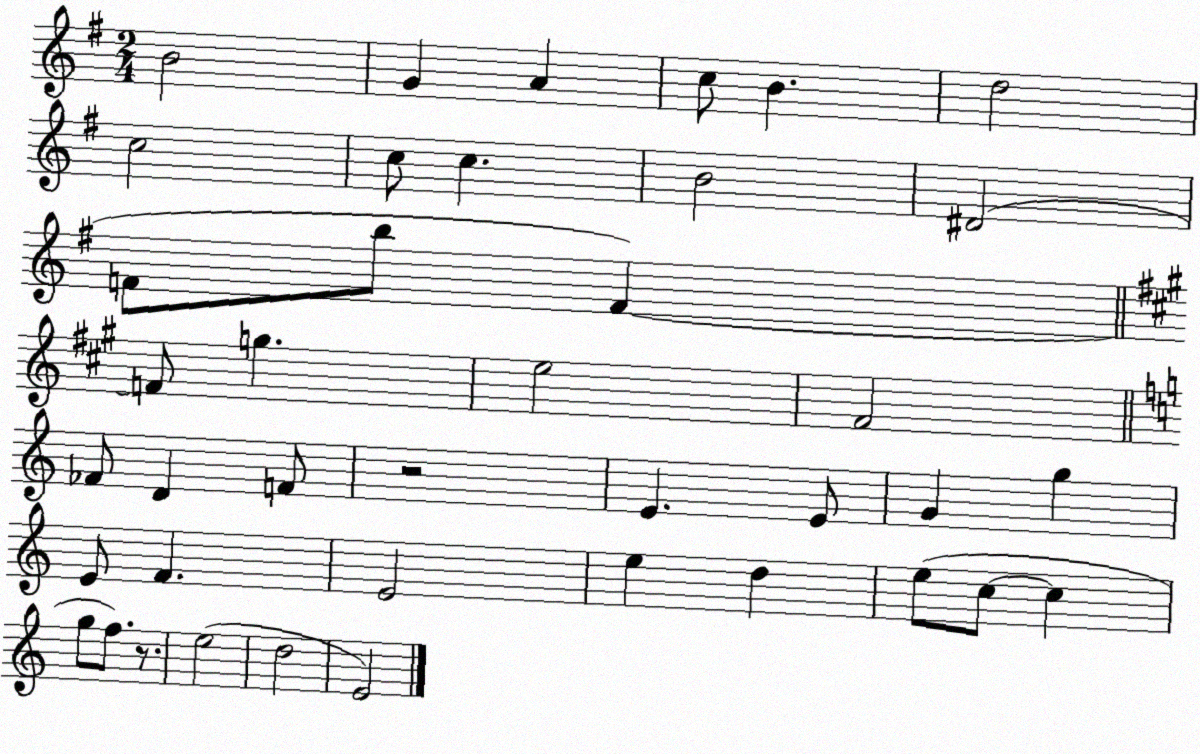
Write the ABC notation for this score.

X:1
T:
M:2/4
L:1/8
K:G
B4 | G2 A2 | c B3 | d4 |
c4 | c c3 | B4 | (^D4 |
=F b =F2-) ||
K:A
=F =g3 | e4 | F4 ||
K:C
_F D2 =F | z4 | E3 E | G2 g2 |
E F3 | E4 | e2 d2 | (e c- c2 |
g f3/2) z3/2 | (e4 | d4 | E4) |]